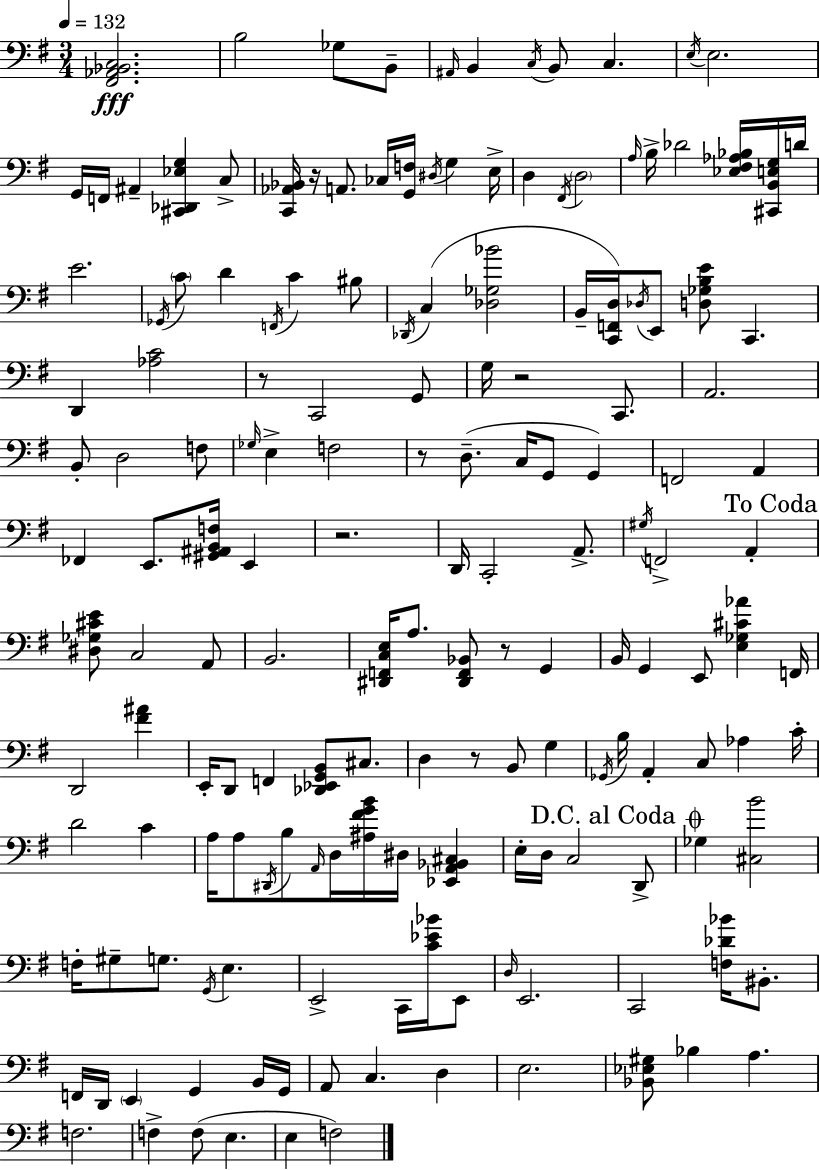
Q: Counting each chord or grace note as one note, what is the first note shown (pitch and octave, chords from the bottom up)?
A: [F#2,Ab2,Bb2,C3]